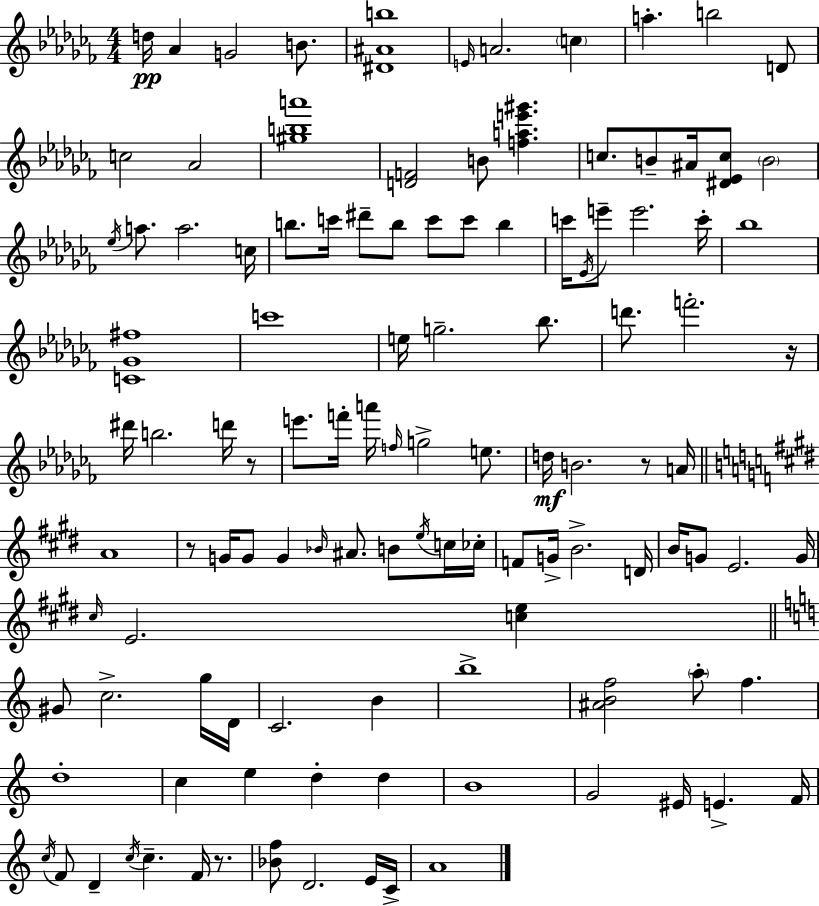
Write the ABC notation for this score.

X:1
T:
M:4/4
L:1/8
K:Abm
!pp!=d/2 A2 =G4 =B3/2 | [^D^A=b]8 | {=E/2} =A6 =c2 | .=a3 =b4 =D |
=c4 A4 | [^g=b=a']8 | [=D=F]4 =B [=f=a=e'^g']3 | =c3/2 !tenuto!=B ^A/2 [^DE=c] =B4 |
{/e/2} =a3/2 =a6 =c/2 | =b3/2 =c'/2 !tenuto!^d' =b =c' =c' =b2 | =c'/2 {/E/2} !tenuto!=e' =e'6 .=c'/2 | b8 |
[=CG^f]8 | =c'8 | =e/2 !tenuto!=g6 b3/2 | =d'3/2 .=f'6 z/2 |
^d'/2 =b6 =d'/2 z | =e'3/2 .=f'/2 =a'/2 {=f/2} !accent!=g4 =e3/2 | !mf!=d/2 =B6 z =A/2 ||
K:E
A8 | z =G/2 =G =G2 {_B/2} ^A3/2 =B {/e/2} =c/2 ._c/2 | =F !accent!=G/2 !accent!B6 =D/2 | B/2 =G E6 =G/2 |
{c/2} E6 [=ce]2 ||
K:Am
^G !accent!c6 =g/2 D/2 | C6 B2 | !accent!b8 | [^ABf]4 .=a f3 |
.d8 | c2 e2 .d2 d2 | B8 | G4 ^E/2 !accent!=E3 F/2 |
{/c/2} F !tenuto!D2 {/c/2} !tenuto!c3 F/2 z3/2 | [_Bf] D6 E/2 !accent!C/2 | A8 |]